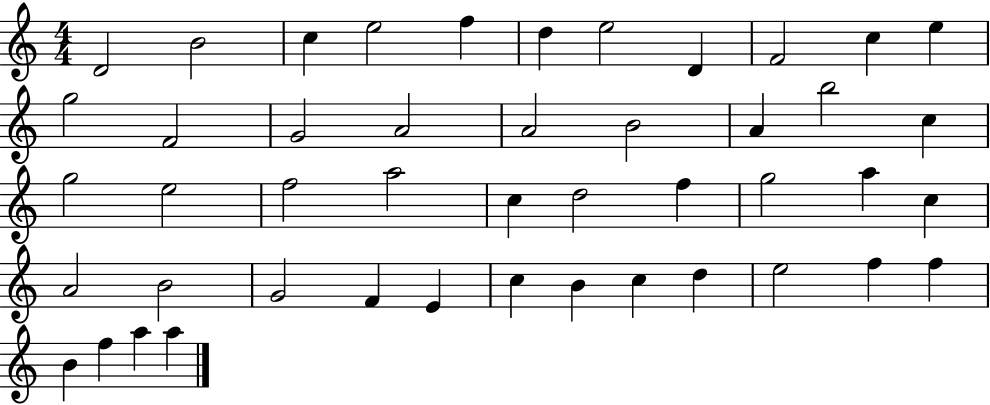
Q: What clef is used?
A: treble